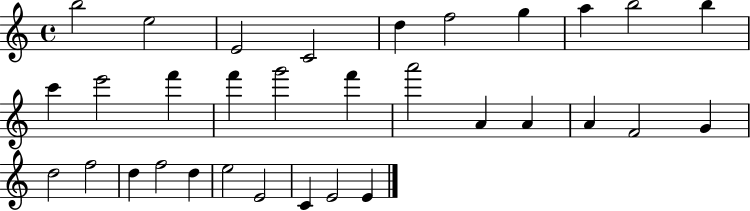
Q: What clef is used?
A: treble